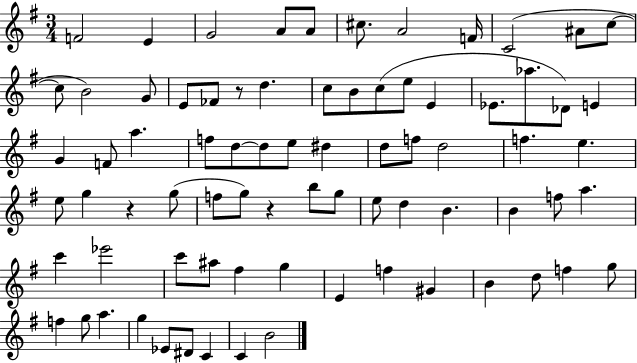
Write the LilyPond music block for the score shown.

{
  \clef treble
  \numericTimeSignature
  \time 3/4
  \key g \major
  f'2 e'4 | g'2 a'8 a'8 | cis''8. a'2 f'16 | c'2( ais'8 c''8~ | \break c''8 b'2) g'8 | e'8 fes'8 r8 d''4. | c''8 b'8 c''8( e''8 e'4 | ees'8. aes''8. des'8) e'4 | \break g'4 f'8 a''4. | f''8 d''8~ d''8 e''8 dis''4 | d''8 f''8 d''2 | f''4. e''4. | \break e''8 g''4 r4 g''8( | f''8 g''8) r4 b''8 g''8 | e''8 d''4 b'4. | b'4 f''8 a''4. | \break c'''4 ees'''2 | c'''8 ais''8 fis''4 g''4 | e'4 f''4 gis'4 | b'4 d''8 f''4 g''8 | \break f''4 g''8 a''4. | g''4 ees'8 dis'8 c'4 | c'4 b'2 | \bar "|."
}